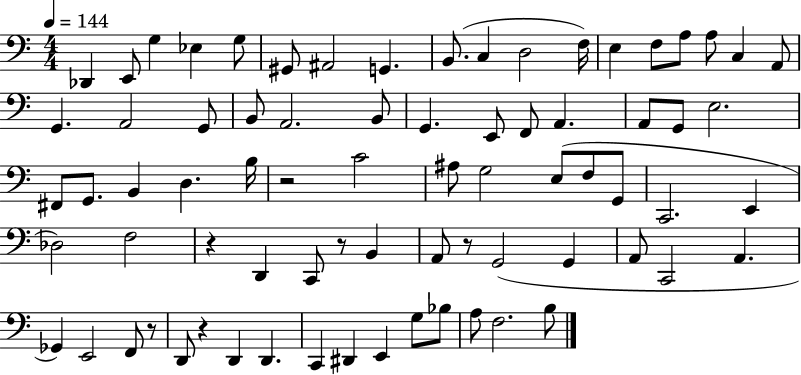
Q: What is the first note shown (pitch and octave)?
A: Db2